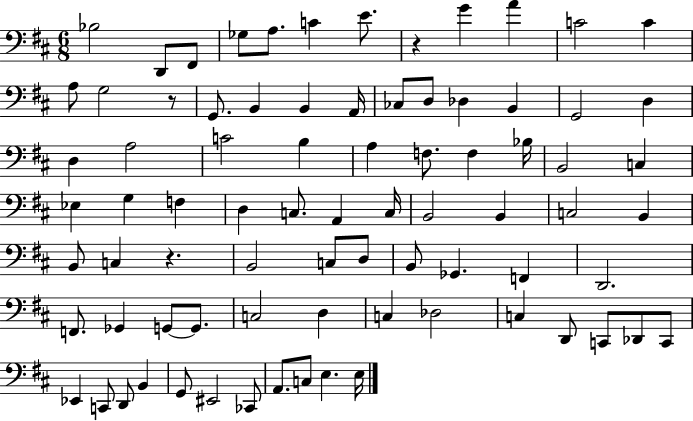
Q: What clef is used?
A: bass